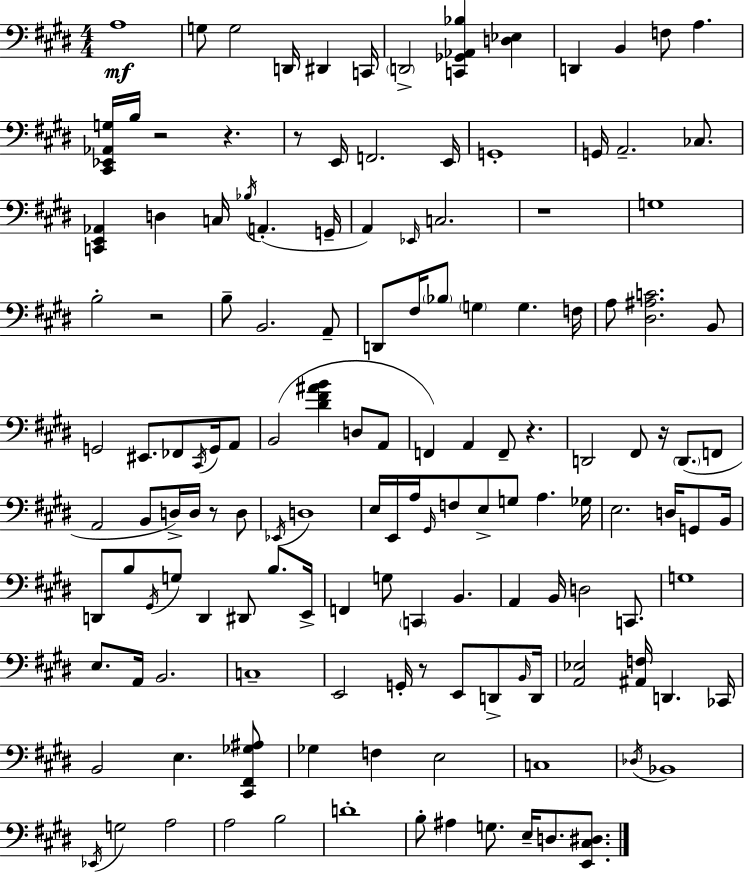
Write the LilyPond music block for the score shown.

{
  \clef bass
  \numericTimeSignature
  \time 4/4
  \key e \major
  a1\mf | g8 g2 d,16 dis,4 c,16 | \parenthesize d,2-> <c, ges, aes, bes>4 <d ees>4 | d,4 b,4 f8 a4. | \break <cis, ees, aes, g>16 b16 r2 r4. | r8 e,16 f,2. e,16 | g,1-. | g,16 a,2.-- ces8. | \break <c, e, aes,>4 d4 c16 \acciaccatura { bes16 } a,4.-.( g,16-- | a,4) \grace { ees,16 } c2. | r1 | g1 | \break b2-. r2 | b8-- b,2. a,8-- | d,8 fis16 \parenthesize bes8 \parenthesize g4 g4. f16 | a8 <dis ais c'>2. b,8 | \break g,2 eis,8. fes,8 \acciaccatura { cis,16 } g,16 a,8 | b,2( <dis' fis' ais' b'>4 d8 a,8 | f,4) a,4 f,8-- r4. | d,2 fis,8 r16 \parenthesize d,8.( f,8 | \break a,2 b,8 d16->) d16 r8 d8 | \acciaccatura { ees,16 } d1 | e16 e,16 a16 \grace { gis,16 } f8 e8-> g8 a4. ges16 | e2. d16 g,8 b,16 | \break d,8 b8 \acciaccatura { gis,16 } g8 d,4 dis,8 b8. e,16-> | f,4 g8 \parenthesize c,4 b,4. | a,4 b,16 d2 c,8. | g1 | \break e8. a,16 b,2. | c1-- | e,2 g,16-. r8 e,8 d,8-> \grace { b,16 } d,16 | <a, ees>2 <ais, f>16 d,4. ces,16 | \break b,2 e4. <cis, fis, ges ais>8 | ges4 f4 e2 | c1 | \acciaccatura { des16 } bes,1 | \break \acciaccatura { ees,16 } g2 a2 | a2 b2 | d'1-. | b8-. ais4 g8. e16-- d8. <e, cis dis>8. | \break \bar "|."
}